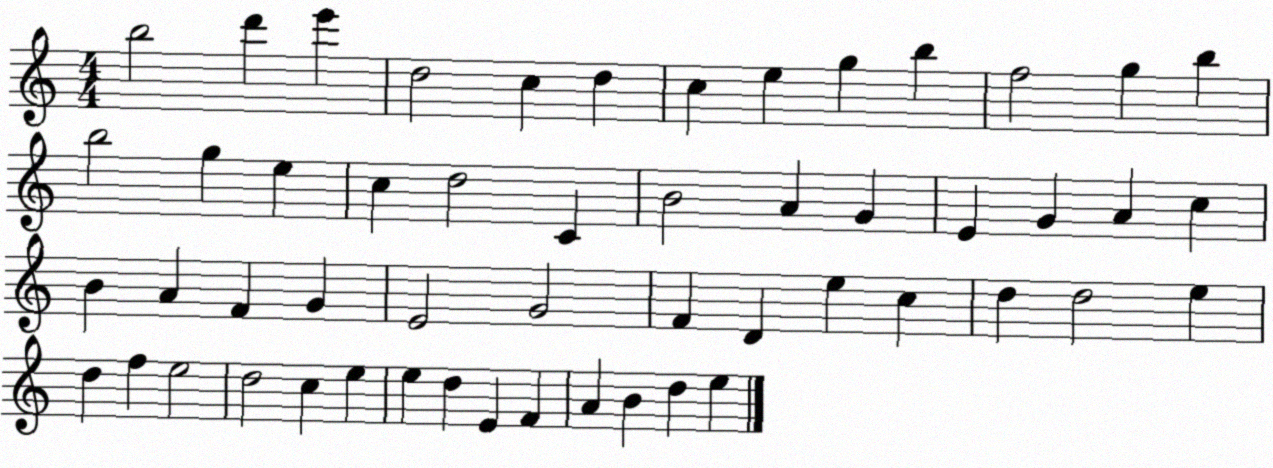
X:1
T:
M:4/4
L:1/8
K:C
b4 d'2 e'2 | d4 c2 d2 | c2 e2 g2 b2 | f4 g2 b2 |
b4 g2 e2 | c2 d4 C2 | B4 A2 G2 | E2 G2 A2 c2 |
B2 A2 F2 G2 | E4 G4 | F2 D2 e2 c2 | d2 d4 e2 |
d2 f2 e4 | d4 c2 e2 | e2 d2 E2 F2 | A2 B2 d2 e2 |]